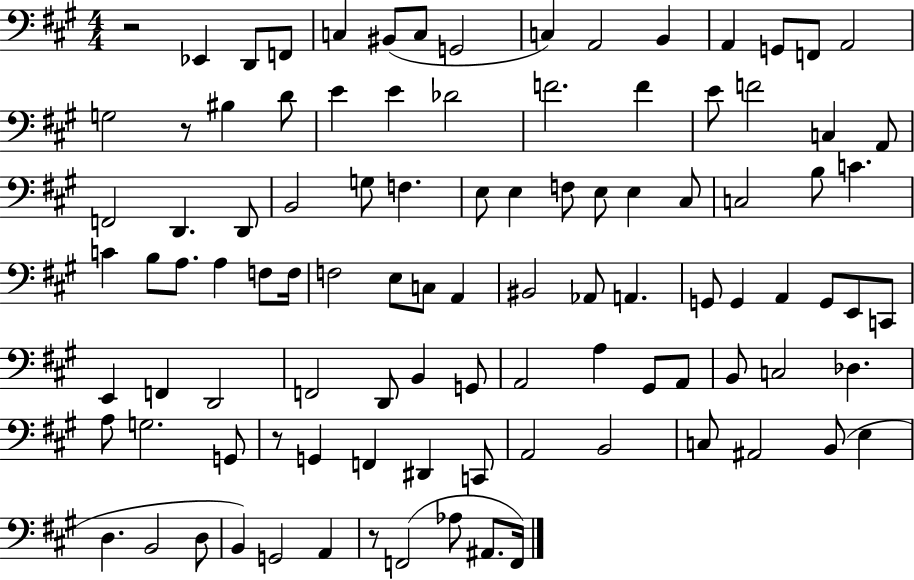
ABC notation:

X:1
T:
M:4/4
L:1/8
K:A clef=bass
z4 _E,,2 D,, =F,, | =C,2 (^B,, =C, =G,,4 | =C,2) A,,4 B,,2 | A,,2 =G,, =F,, A,,4 |
=G,4 z ^B,2 D | E2 E2 _D4 | =F6 =F2 | E =F4 =C,2 A,, |
=F,,4 D,,3 D,, | B,,4 =G, =F,3 | E, E,2 =F, E, E,2 C, | =C,4 B, =C3 |
=C2 B, A,3/2 A,2 =F, =F,/2 | =F,4 E, =C, A,,2 | ^B,,4 _A,, =A,,3 | =G,, =G,,2 A,,2 =G,, E,, =C,, |
E,,2 =F,,2 D,,4 | =F,,4 D,, B,,2 =G,, | A,,4 A,2 G,, A,, | B,, =C,4 _D,3 |
A, =G,6 =G,, | z =G,,2 =F,,2 ^D,,2 =C,, | A,,4 B,,4 | =C, ^A,,4 (B,, E,2 |
D,3 B,,4 D, | B,,2) =G,,4 A,,2 | z (=F,,4 _A, ^A,,3/2 =F,,/2) |]